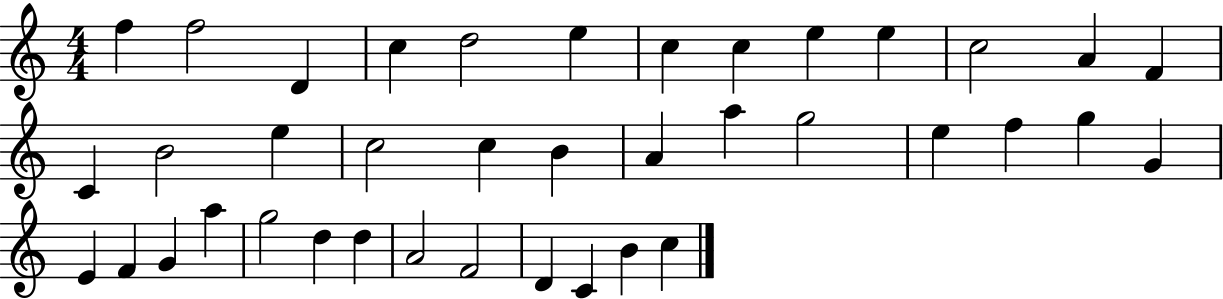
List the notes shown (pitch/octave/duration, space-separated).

F5/q F5/h D4/q C5/q D5/h E5/q C5/q C5/q E5/q E5/q C5/h A4/q F4/q C4/q B4/h E5/q C5/h C5/q B4/q A4/q A5/q G5/h E5/q F5/q G5/q G4/q E4/q F4/q G4/q A5/q G5/h D5/q D5/q A4/h F4/h D4/q C4/q B4/q C5/q